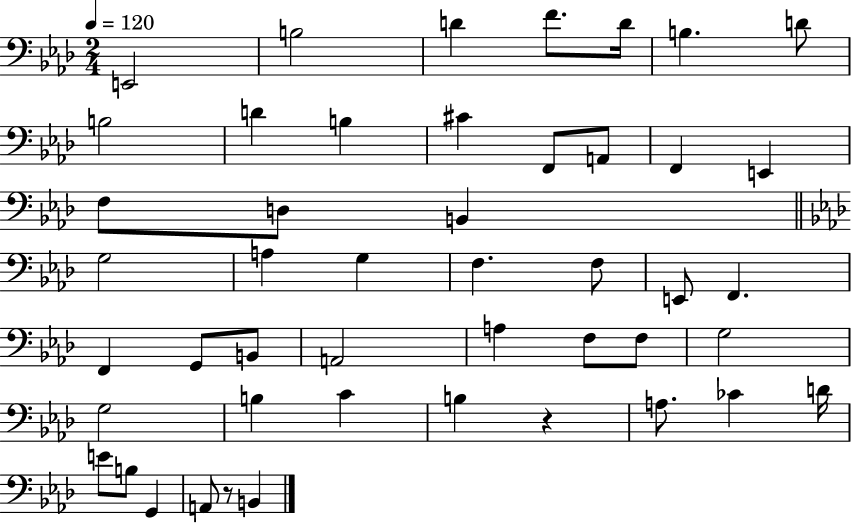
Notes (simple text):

E2/h B3/h D4/q F4/e. D4/s B3/q. D4/e B3/h D4/q B3/q C#4/q F2/e A2/e F2/q E2/q F3/e D3/e B2/q G3/h A3/q G3/q F3/q. F3/e E2/e F2/q. F2/q G2/e B2/e A2/h A3/q F3/e F3/e G3/h G3/h B3/q C4/q B3/q R/q A3/e. Cb4/q D4/s E4/e B3/e G2/q A2/e R/e B2/q